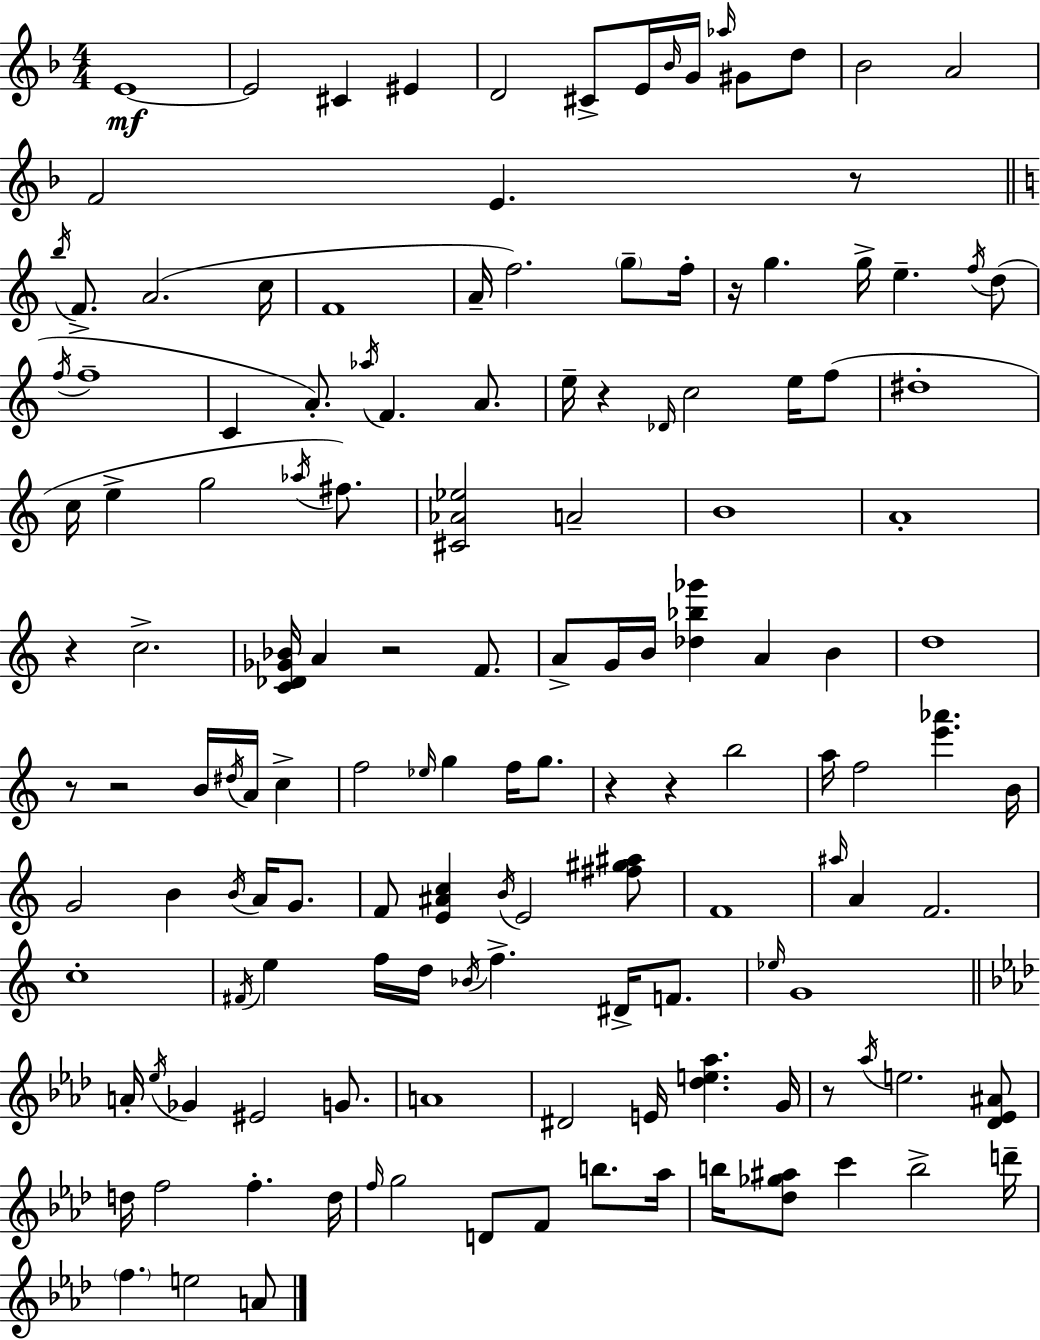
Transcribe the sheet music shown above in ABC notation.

X:1
T:
M:4/4
L:1/8
K:Dm
!mf!E8- | E4 ^C2 ^E2 | D4 !accent!^C E/2 {B/2} G/2 {_a/2} ^G d | B4 A4 |
F4 E3 z ||
K:C
{/b/2} !accent!F3/2 (A6 c/2 | F8 | !tenuto!A/2 f6) !tenuto!g .f/2 | z/2 g3 !accent!g/2 !tenuto!e3 {/f/2} (d |
{/f/2} !tenuto!f8 | C2 .A3/2) {/_a/2} F3 =A3/2 | !tenuto!e/2 z2 {_D/2} c4 e/2 (f | .^d8 |
c/2 !accent!e2 g4 {/_a/2} ^f3/2) | [^C_A_e]4 !tenuto!=A4 | B8 | .A8 |
z2 !accent!c6 | [C_D_G_B]/2 A2 z4 F3/2 | !accent!A G/2 B/2 [_d_b_g']2 A2 =B2 | d8 |
z z4 B/2 {/^d/2} A/2 !accent!c2 | f4 {_e/2} g2 f/2 g3/2 | z2 z2 b4 | a/2 f4 [e'_a']3 B/2 |
G4 B2 {/B/2} A/2 G3/2 | F [E^Ac]2 {/B/2} E4 [^f^g^a] | F8 | {^a/2} =A2 F6 |
.c8 | {/^F/2} e2 =f/2 d/2 {/_B/2} !accent!=f3 !accent!^D/2 =F3/2 | {_e/2} G8 ||
K:Ab
.=A/2 {/e/2} _G2 ^E4 =G3/2 | =A8 | ^D4 =E/2 [_d=ea]3 G/2 | z {/a/2} =e6 [D_E^A] |
=d/2 f4 .f3 =d/2 | {f/2} g4 =D F =b3/2 a/2 | =b/2 [d_g^a] c'2 !accent!=b4 !tenuto!=d'/2 | f3 =e4 =A |]